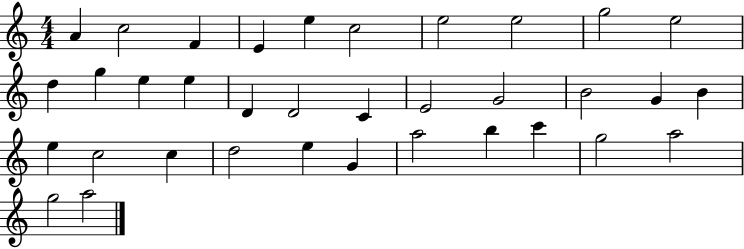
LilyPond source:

{
  \clef treble
  \numericTimeSignature
  \time 4/4
  \key c \major
  a'4 c''2 f'4 | e'4 e''4 c''2 | e''2 e''2 | g''2 e''2 | \break d''4 g''4 e''4 e''4 | d'4 d'2 c'4 | e'2 g'2 | b'2 g'4 b'4 | \break e''4 c''2 c''4 | d''2 e''4 g'4 | a''2 b''4 c'''4 | g''2 a''2 | \break g''2 a''2 | \bar "|."
}